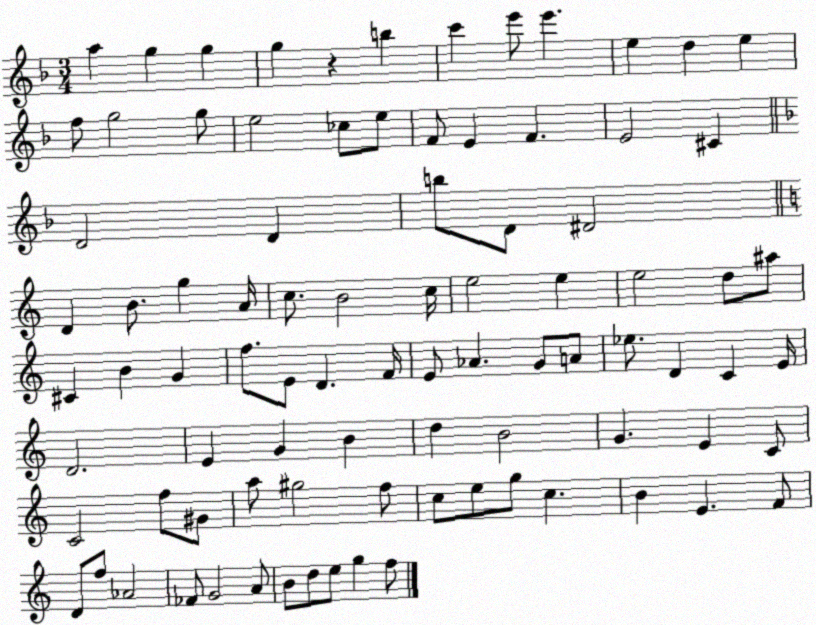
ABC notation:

X:1
T:
M:3/4
L:1/8
K:F
a2 g2 g2 | g2 z2 =b2 | c'2 e' e'3 | e2 d2 e2 |
f g4 g | e4 _c e | F E2 F3 | E4 ^C2 ||
K:F
D4 D2 | =b D ^D4 ||
K:C
D2 B3/2 g2 A/2 | c3/2 B4 c/2 | e4 e2 | e4 d ^a |
^C2 B2 G2 | f3/2 E D3 F/2 | E _A3 G =A | _e3/2 D2 C2 =E/2 |
D6 | E2 G2 B2 | d2 B4 | G3 E2 C |
C4 f ^G | a ^g4 f | c e g c3 | B2 E3 F |
D f _A4 | _F G4 A | B d e g2 f |]